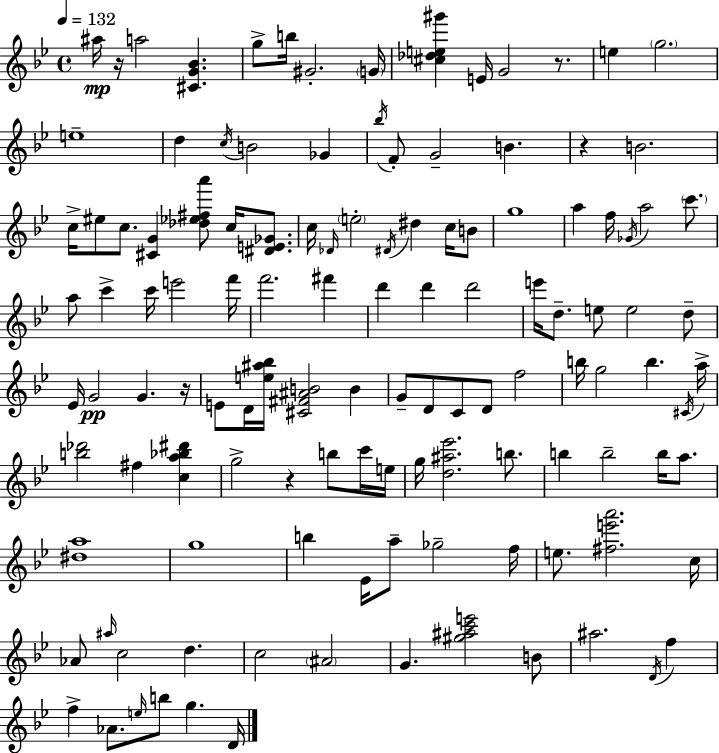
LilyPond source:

{
  \clef treble
  \time 4/4
  \defaultTimeSignature
  \key g \minor
  \tempo 4 = 132
  ais''16\mp r16 a''2 <cis' g' bes'>4. | g''8-> b''16 gis'2.-. \parenthesize g'16 | <cis'' des'' e'' gis'''>4 e'16 g'2 r8. | e''4 \parenthesize g''2. | \break e''1-- | d''4 \acciaccatura { c''16 } b'2 ges'4 | \acciaccatura { bes''16 } f'8-. g'2-- b'4. | r4 b'2. | \break c''16-> eis''8 c''8. <cis' g'>4 <des'' ees'' fis'' a'''>8 c''16 <dis' e' ges'>8. | c''16 \grace { des'16 } \parenthesize e''2-. \acciaccatura { dis'16 } dis''4 c''16 b'8 | g''1 | a''4 f''16 \acciaccatura { ges'16 } a''2 \parenthesize c'''8. | \break a''8 c'''4-> c'''16 e'''2 f'''16 | f'''2. fis'''4 | d'''4 d'''4 d'''2 | e'''16 d''8.-- e''8 e''2 d''8-- | \break ees'16 g'2\pp g'4. r16 | e'8 d'16 <e'' ais'' bes''>16 <cis' fis' ais' b'>2 b'4 | g'8-- d'8 c'8 d'8 f''2 | b''16 g''2 b''4. \acciaccatura { cis'16 } a''16-> | \break <b'' des'''>2 fis''4 <c'' a'' bes'' dis'''>4 | g''2-> r4 b''8 c'''16 e''16 | g''16 <d'' ais'' ees'''>2. b''8. | b''4 b''2-- b''16 a''8. | \break <dis'' a''>1 | g''1 | b''4 ees'16 a''8-- ges''2-- f''16 | e''8. <fis'' e''' a'''>2. c''16 | \break aes'8 \grace { ais''16 } c''2 d''4. | c''2 \parenthesize ais'2 | g'4. <gis'' ais'' c''' e'''>2 b'8 | ais''2. \acciaccatura { d'16 } f''4 | \break f''4-> aes'8. \grace { e''16 } b''8 g''4. d'16 | \bar "|."
}